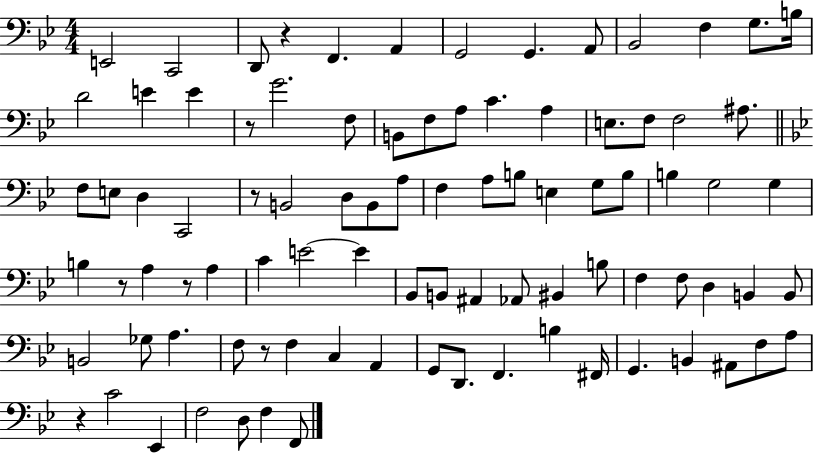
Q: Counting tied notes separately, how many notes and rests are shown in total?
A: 90